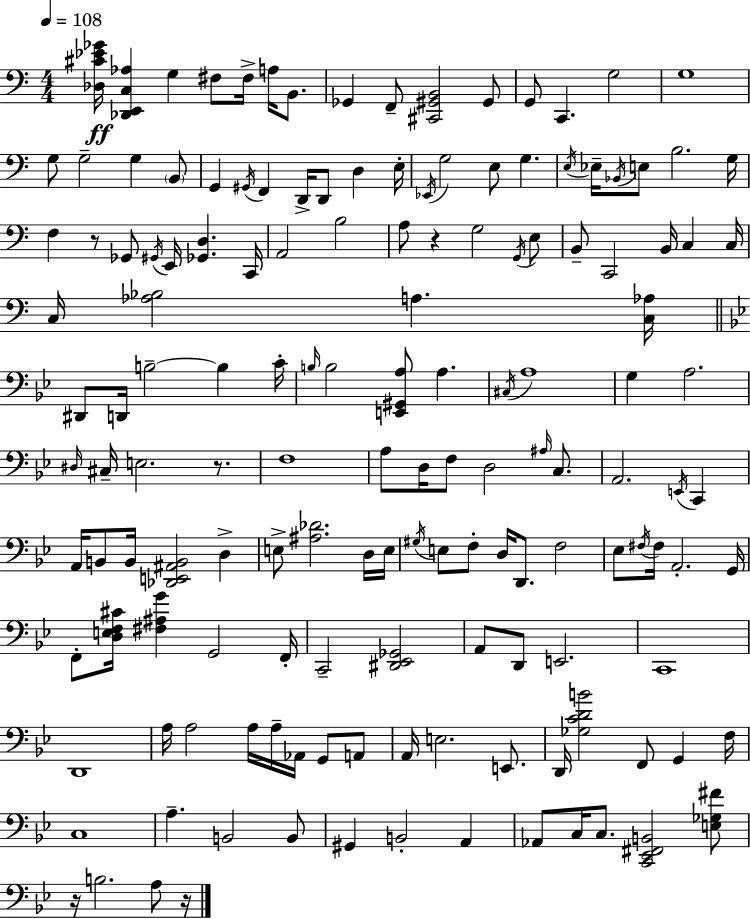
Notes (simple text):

[Db3,C#4,Eb4,Gb4]/s [Db2,E2,C3,Ab3]/q G3/q F#3/e F#3/s A3/s B2/e. Gb2/q F2/e [C#2,G#2,B2]/h G#2/e G2/e C2/q. G3/h G3/w G3/e G3/h G3/q B2/e G2/q {G#2/s} F2/q D2/s D2/e D3/q E3/s {Eb2/s} G3/h E3/e G3/q. {E3/s} Eb3/s {Bb2/s} E3/e B3/h. G3/s F3/q R/e Gb2/e {G#2/s} E2/s [Gb2,D3]/q. C2/s A2/h B3/h A3/e R/q G3/h {G2/s} E3/e B2/e C2/h B2/s C3/q C3/s C3/s [Ab3,Bb3]/h A3/q. [C3,Ab3]/s D#2/e D2/s B3/h B3/q C4/s {B3/s} B3/h [E2,G#2,A3]/e A3/q. {C#3/s} A3/w G3/q A3/h. {D#3/s} C#3/s E3/h. R/e. F3/w A3/e D3/s F3/e D3/h {A#3/s} C3/e. A2/h. {E2/s} C2/q A2/s B2/e B2/s [Db2,E2,A#2,B2]/h D3/q E3/e [A#3,Db4]/h. D3/s E3/s {G#3/s} E3/e F3/e D3/s D2/e. F3/h Eb3/e {F#3/s} F#3/s A2/h. G2/s F2/e [D3,E3,F3,C#4]/s [F#3,A#3,G4]/q G2/h F2/s C2/h [D#2,Eb2,Gb2]/h A2/e D2/e E2/h. C2/w D2/w A3/s A3/h A3/s A3/s Ab2/s G2/e A2/e A2/s E3/h. E2/e. D2/s [Gb3,C4,D4,B4]/h F2/e G2/q F3/s C3/w A3/q. B2/h B2/e G#2/q B2/h A2/q Ab2/e C3/s C3/e. [C2,Eb2,F#2,B2]/h [E3,Gb3,F#4]/e R/s B3/h. A3/e R/s